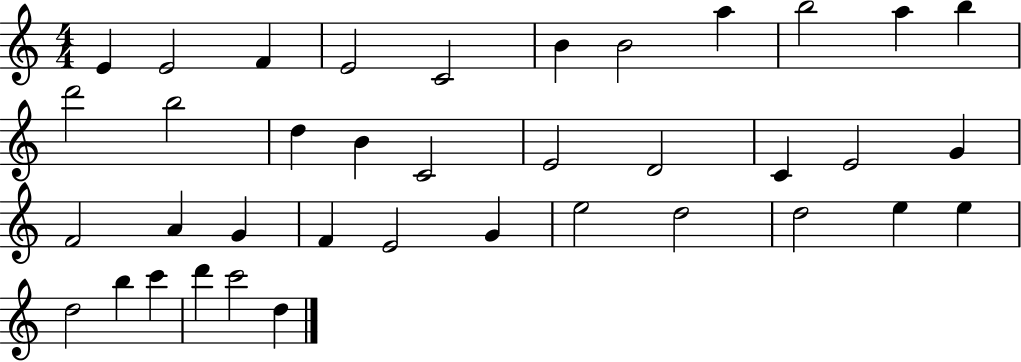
E4/q E4/h F4/q E4/h C4/h B4/q B4/h A5/q B5/h A5/q B5/q D6/h B5/h D5/q B4/q C4/h E4/h D4/h C4/q E4/h G4/q F4/h A4/q G4/q F4/q E4/h G4/q E5/h D5/h D5/h E5/q E5/q D5/h B5/q C6/q D6/q C6/h D5/q